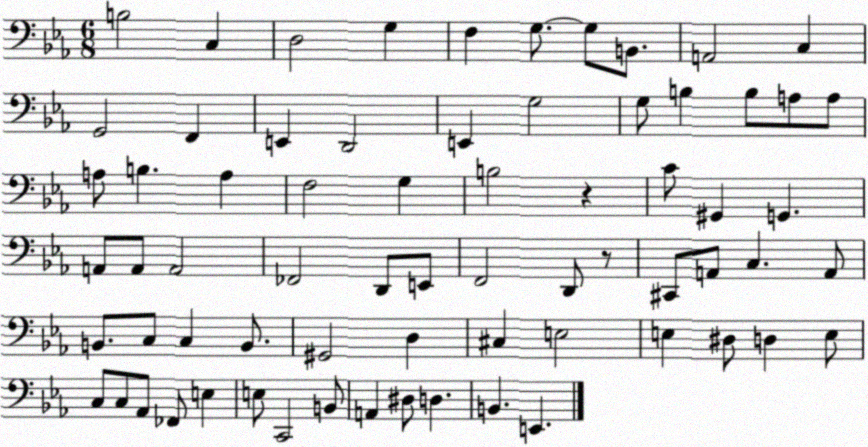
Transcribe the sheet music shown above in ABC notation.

X:1
T:
M:6/8
L:1/8
K:Eb clef=bass
=B,4 C,2 | D,4 G,2 | F,2 G,3/2- G, =B,,3/2 | =A,,4 C,2 |
G,,4 F,,2 | =E,,2 D,,4 | =E,,2 G,4 | G, =B,2 =B, =A, =A, |
=A, =B,3 =A,2 | F,4 G,2 | =B,4 z2 | C ^G,,2 =G,,3 |
=A,, =A,, =A,,4 | _F,,4 D,, =E,, | F,,4 D,, z | ^C,, =A,, =C,3 =A,, |
=B,,3/2 C, C,2 =B,,3/2 | ^G,,4 D,2 | ^C,2 =E,4 | =E,2 ^D, =D,2 =E, |
C, C, A,, _F,, =E,2 | =E, C,,4 =B,, | =A,,2 ^D, =D,3 | =B,,3 =E,,3 |]